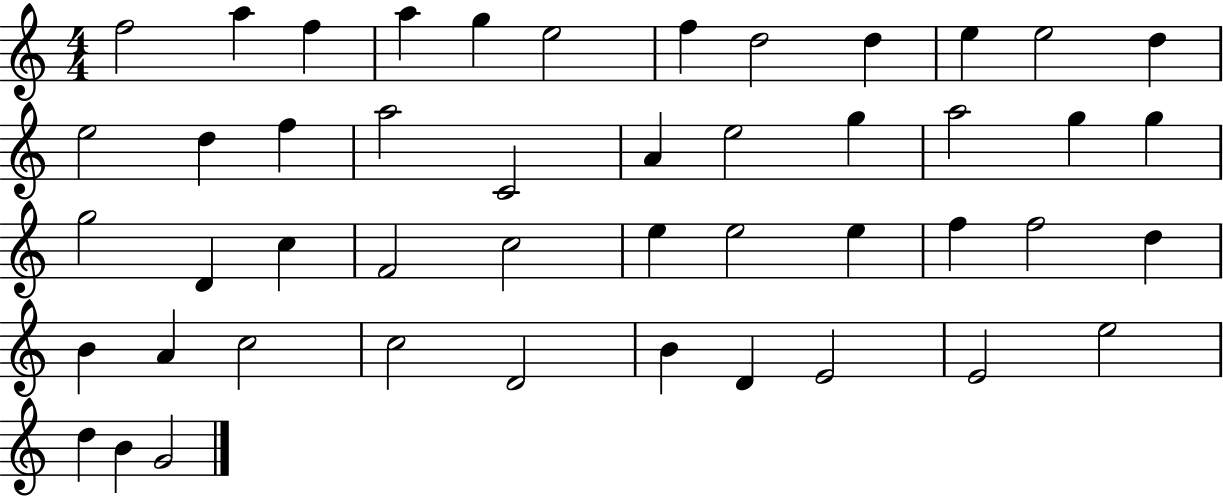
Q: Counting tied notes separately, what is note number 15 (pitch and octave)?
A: F5